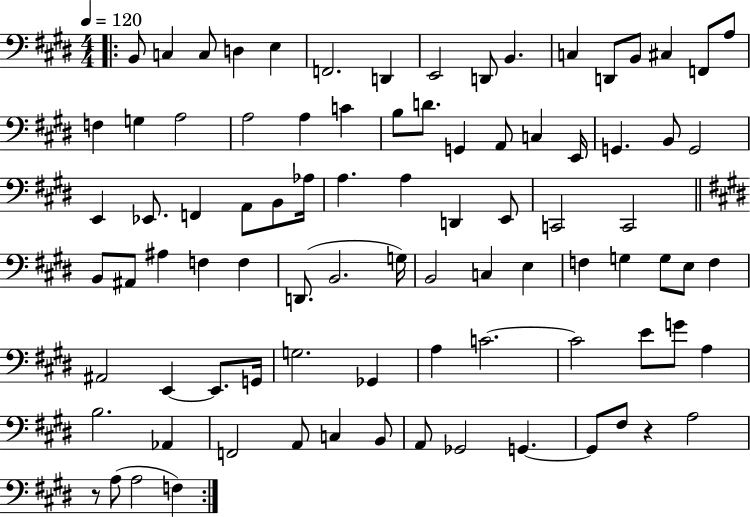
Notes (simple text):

B2/e C3/q C3/e D3/q E3/q F2/h. D2/q E2/h D2/e B2/q. C3/q D2/e B2/e C#3/q F2/e A3/e F3/q G3/q A3/h A3/h A3/q C4/q B3/e D4/e. G2/q A2/e C3/q E2/s G2/q. B2/e G2/h E2/q Eb2/e. F2/q A2/e B2/e Ab3/s A3/q. A3/q D2/q E2/e C2/h C2/h B2/e A#2/e A#3/q F3/q F3/q D2/e. B2/h. G3/s B2/h C3/q E3/q F3/q G3/q G3/e E3/e F3/q A#2/h E2/q E2/e. G2/s G3/h. Gb2/q A3/q C4/h. C4/h E4/e G4/e A3/q B3/h. Ab2/q F2/h A2/e C3/q B2/e A2/e Gb2/h G2/q. G2/e F#3/e R/q A3/h R/e A3/e A3/h F3/q